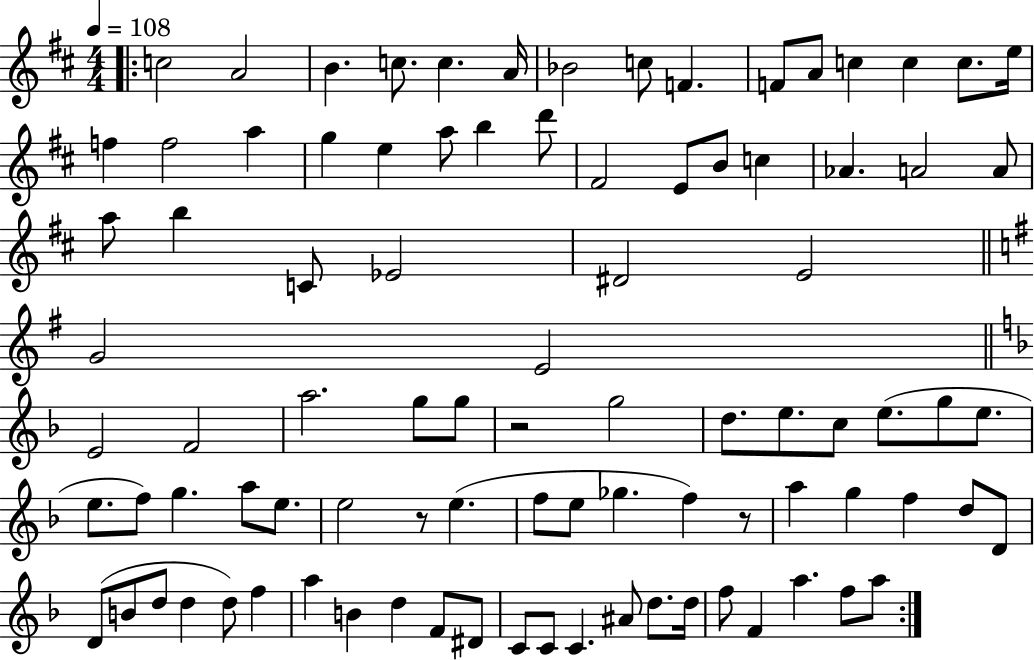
X:1
T:
M:4/4
L:1/8
Q:1/4=108
K:D
|: =c4 A4 | B3 =c3/2 =c3 A/2 | _B4 =c =F3 | =F A =c2 =c2 =c3/2 e/2 |
=f2 =f4 a2 | g2 e2 a b2 d' | F4 E B =c2 | _A3 =A4 =A |
a b2 =C _E4 | ^D4 E4 ||
K:Em
G4 E4 ||
K:F
E4 F4 | a6 g g | z4 g4 | d3/2 e3/2 c (e3/2 g e3/2 |
e3/2 f) g3 a e3/2 | e4 z (e3 | f e _g3 f2) z | a2 g2 f2 d D |
(D =B d d2 d) f2 | a2 =B2 d2 F ^D | C C C3 ^A d3/2 d/2 | f F2 a3 f a :|